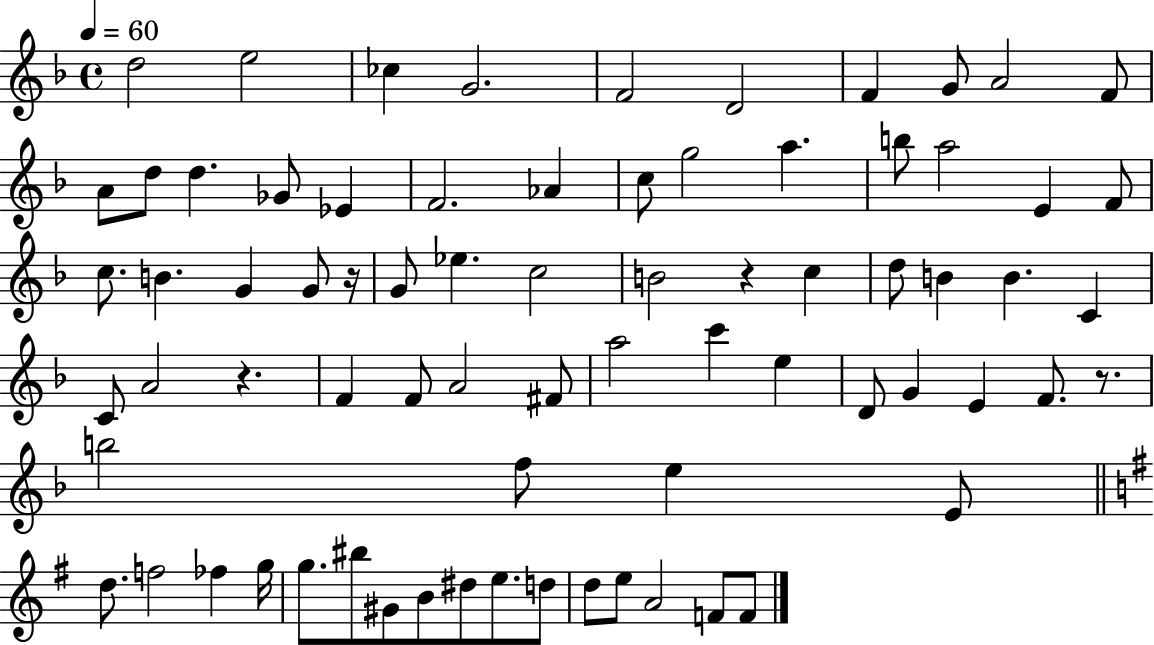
X:1
T:
M:C
L:1/8
Q:1/4=60
K:F
d4 e4 | _c2 G6 | F4 D4 | F2 G A4 F |
A d d3 _G _E2 | F6 _A2 | c g4 a3 | =b a4 E2 F |
c3/2 =B3 G2 G z/2 | G _e3 c4 | =B4 z2 c2 | d =B2 =B3 C2 |
C A4 z3 | F2 F A4 ^F | a4 c'2 e2 | D G2 E2 F3/2 z3/2 |
=b4 f e2 E ||
K:G
d3/2 =f4 _f2 g/2 | g3/2 ^b ^G =B ^d e3/2 =d | d e A4 =F =F |]